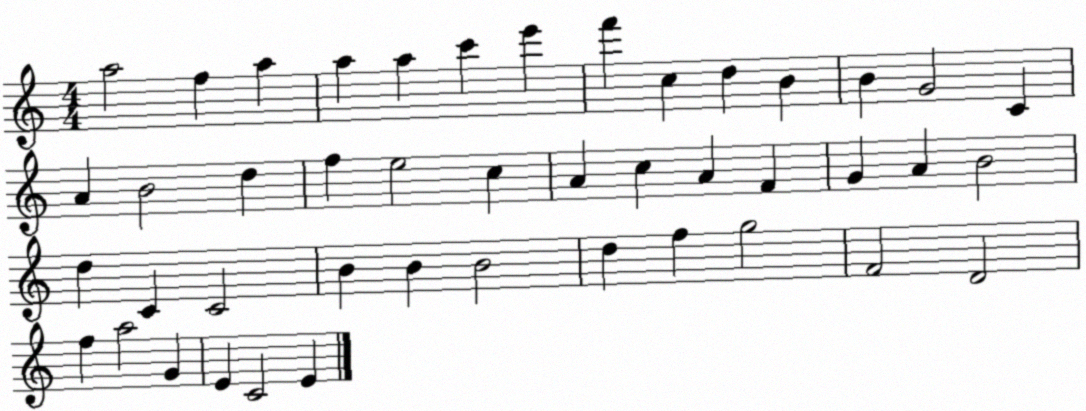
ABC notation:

X:1
T:
M:4/4
L:1/8
K:C
a4 f2 a2 | a2 a2 c'2 e'2 | f'2 c2 d2 B2 | B2 G4 C2 |
A2 B4 d2 | f2 e4 c2 | A2 c2 A2 F2 | G2 A2 B4 |
d2 C2 C4 | B2 B2 B4 | d2 f2 g4 | F4 D4 |
f2 a4 G2 | E2 C4 E2 |]